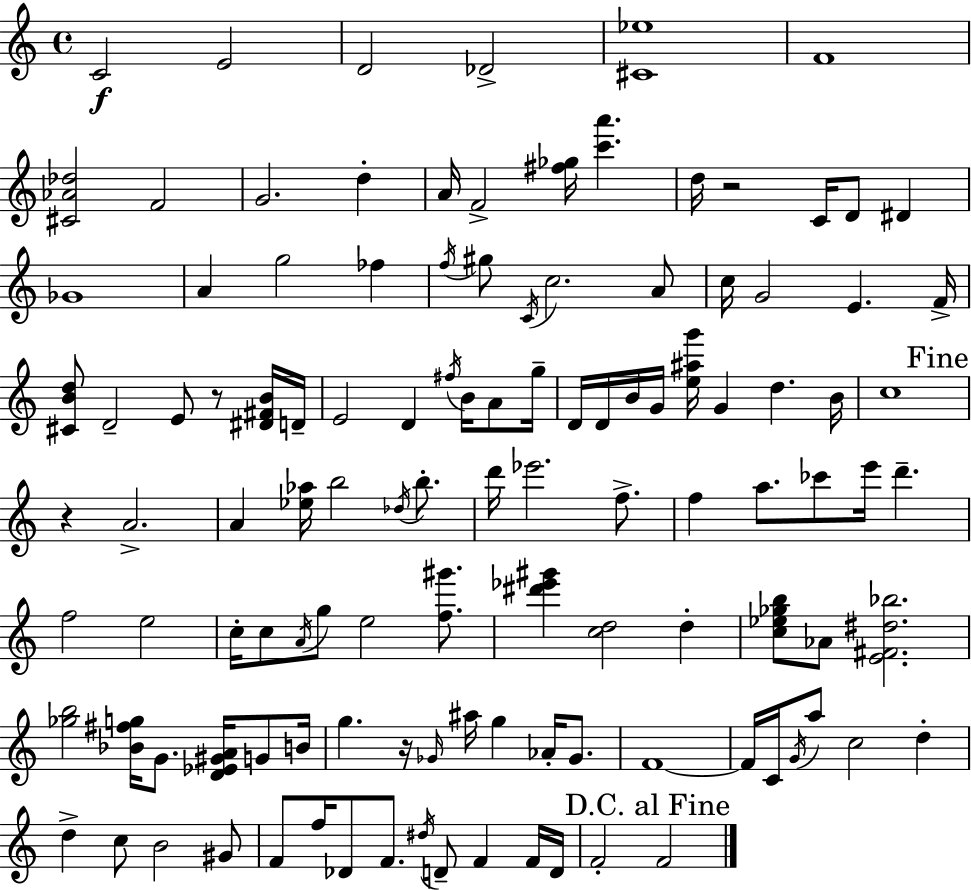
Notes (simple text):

C4/h E4/h D4/h Db4/h [C#4,Eb5]/w F4/w [C#4,Ab4,Db5]/h F4/h G4/h. D5/q A4/s F4/h [F#5,Gb5]/s [C6,A6]/q. D5/s R/h C4/s D4/e D#4/q Gb4/w A4/q G5/h Fb5/q {F5/s} G#5/e {C4/s} C5/h. A4/e C5/s G4/h E4/q. F4/s [C#4,B4,D5]/e D4/h E4/e R/e [D#4,F#4,B4]/s D4/s E4/h D4/q {F#5/s} B4/s A4/e G5/s D4/s D4/s B4/s G4/s [E5,A#5,G6]/s G4/q D5/q. B4/s C5/w R/q A4/h. A4/q [Eb5,Ab5]/s B5/h {Db5/s} B5/e. D6/s Eb6/h. F5/e. F5/q A5/e. Cb6/e E6/s D6/q. F5/h E5/h C5/s C5/e {A4/s} G5/e E5/h [F5,G#6]/e. [D#6,Eb6,G#6]/q [C5,D5]/h D5/q [C5,Eb5,Gb5,B5]/e Ab4/e [E4,F#4,D#5,Bb5]/h. [Gb5,B5]/h [Bb4,F#5,G5]/s G4/e. [D4,Eb4,G#4,A4]/s G4/e B4/s G5/q. R/s {Gb4/s} A#5/s G5/q Ab4/s Gb4/e. F4/w F4/s C4/s {G4/s} A5/e C5/h D5/q D5/q C5/e B4/h G#4/e F4/e F5/s Db4/e F4/e. {D#5/s} D4/e F4/q F4/s D4/s F4/h F4/h